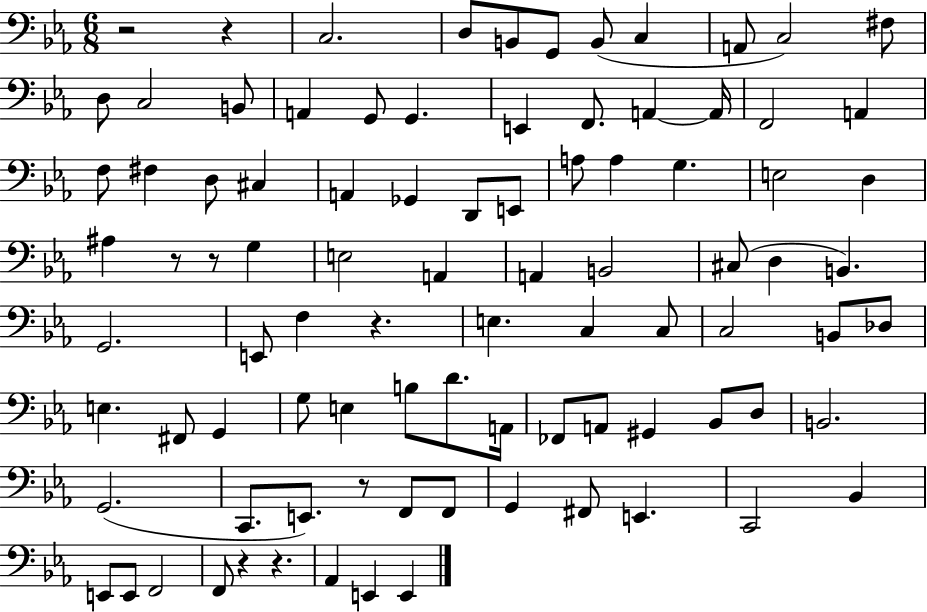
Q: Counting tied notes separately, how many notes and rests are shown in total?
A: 91